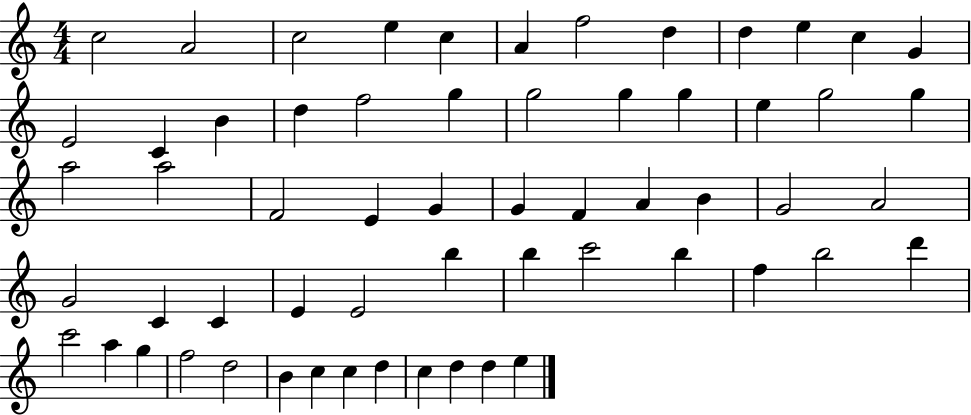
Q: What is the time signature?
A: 4/4